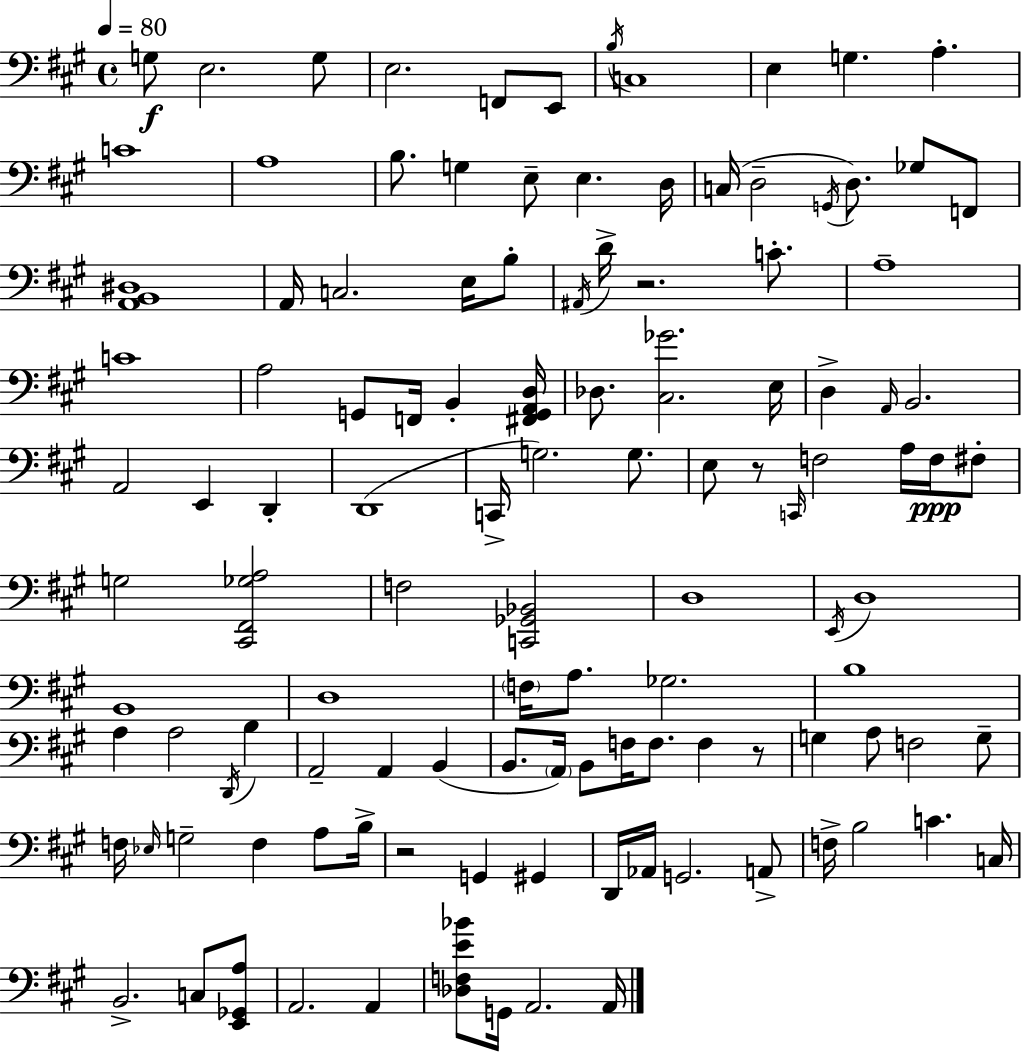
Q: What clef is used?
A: bass